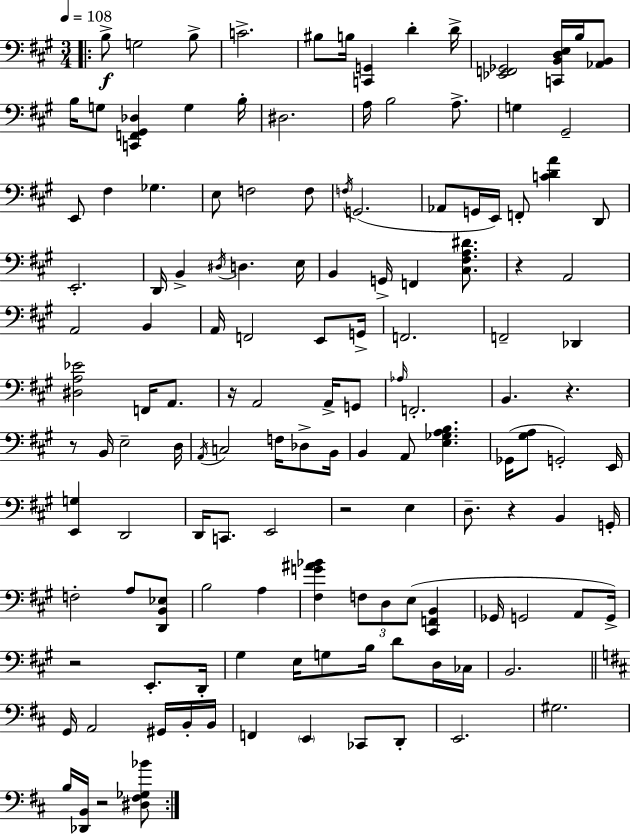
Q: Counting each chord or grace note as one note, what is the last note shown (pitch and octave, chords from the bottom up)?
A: [D#3,F#3,Gb3,Bb4]